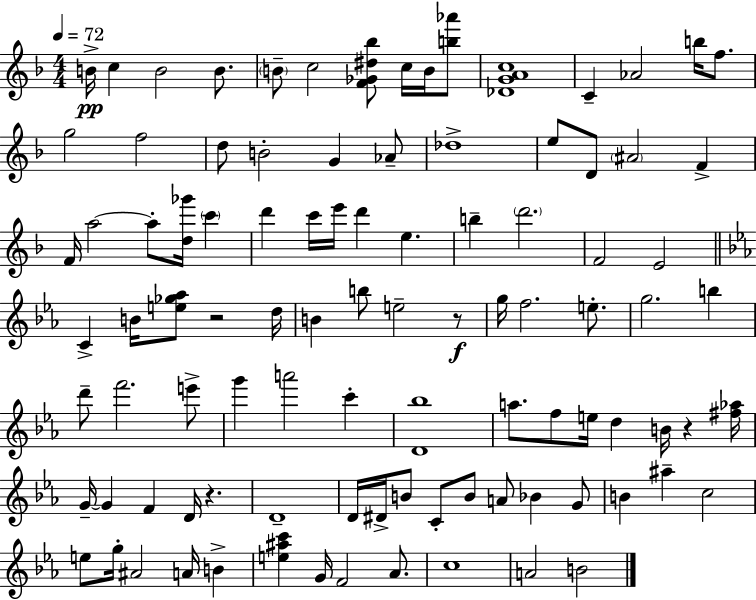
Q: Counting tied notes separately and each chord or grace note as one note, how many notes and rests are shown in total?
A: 97